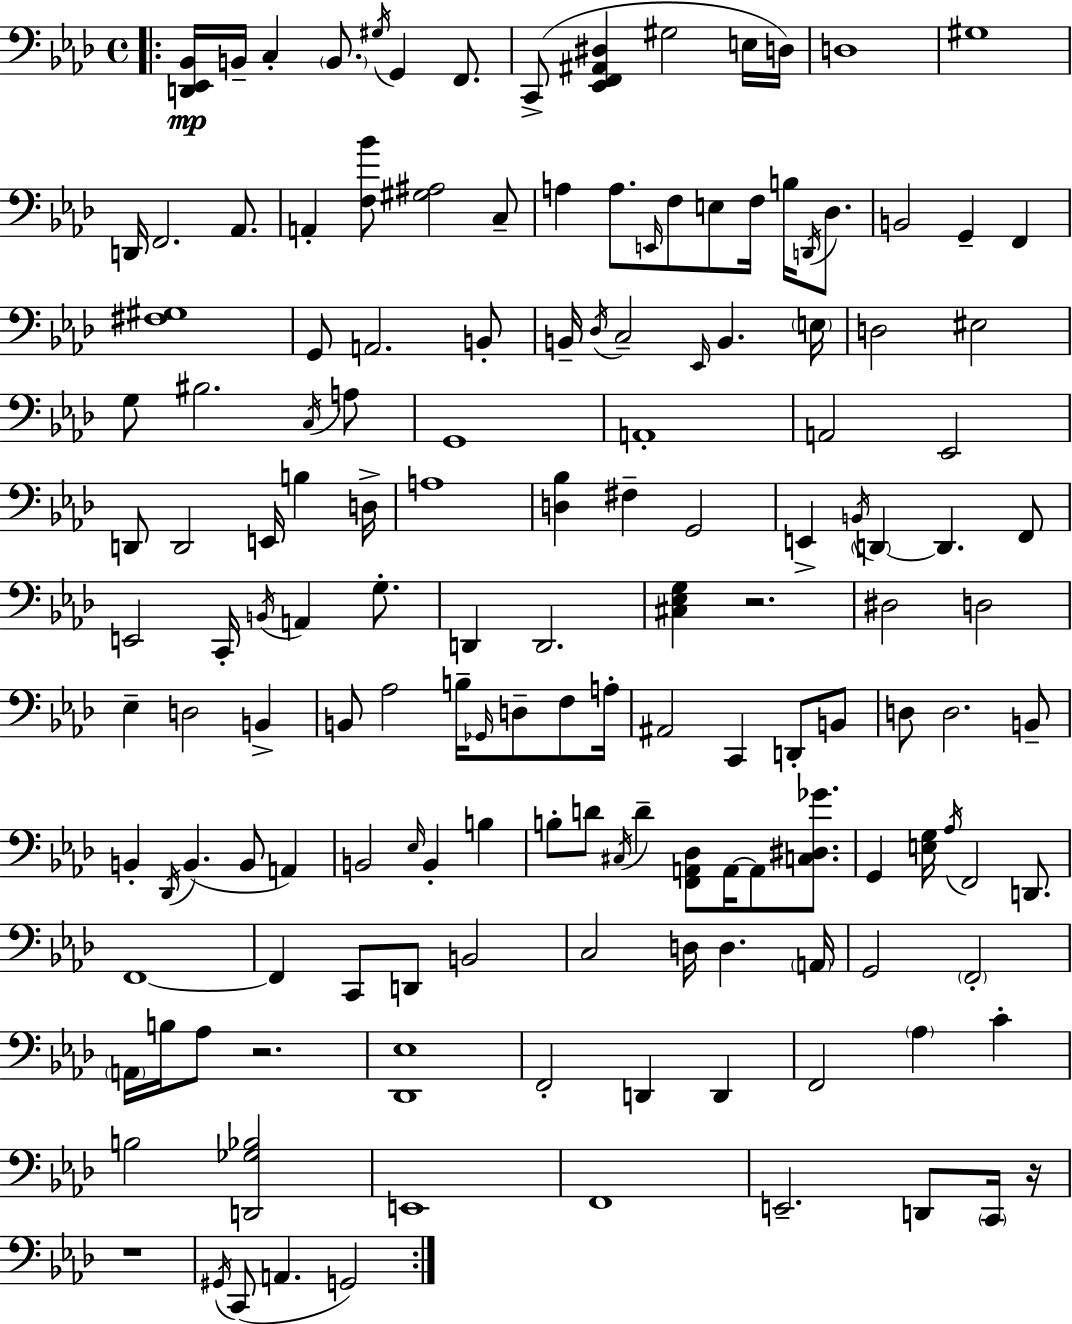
{
  \clef bass
  \time 4/4
  \defaultTimeSignature
  \key f \minor
  \repeat volta 2 { \bar ".|:" <d, ees, bes,>16\mp b,16-- c4-. \parenthesize b,8. \acciaccatura { gis16 } g,4 f,8. | c,8->( <ees, f, ais, dis>4 gis2 e16 d16) | d1 | gis1 | \break d,16 f,2. aes,8. | a,4-. <f bes'>8 <gis ais>2 c8-- | a4 a8. \grace { e,16 } f8 e8 f16 b16 \acciaccatura { d,16 } des8. | b,2 g,4-- f,4 | \break <fis gis>1 | g,8 a,2. b,8-. | b,16-- \acciaccatura { des16 } c2-- \grace { ees,16 } b,4. \parenthesize e16 | d2 eis2 | \break g8 bis2. \acciaccatura { c16 } a8 | g,1 | a,1-. | a,2 ees,2 | \break d,8 d,2 e,16 b4 d16-> | a1 | <d bes>4 fis4-- g,2 | e,4-> \acciaccatura { b,16 } \parenthesize d,4~ d,4. f,8 | \break e,2 c,16-. \acciaccatura { b,16 } a,4 g8.-. | d,4 d,2. | <cis ees g>4 r2. | dis2 d2 | \break ees4-- d2 b,4-> | b,8 aes2 b16-- \grace { ges,16 } d8-- f8 a16-. | ais,2 c,4 d,8-. b,8 | d8 d2. b,8-- | \break b,4-. \acciaccatura { des,16 }( b,4. b,8 a,4) | b,2 \grace { ees16 } b,4-. b4 | b8-. d'8 \acciaccatura { cis16 } d'4-- <f, a, des>8 a,16~ a,8 <c dis ges'>8. | g,4 <e g>16 \acciaccatura { aes16 } f,2 d,8. | \break f,1~ | f,4 c,8 d,8 b,2 | c2 d16 d4. \parenthesize a,16 | g,2 \parenthesize f,2-. | \break \parenthesize a,16 b16 aes8 r2. | <des, ees>1 | f,2-. d,4 d,4 | f,2 \parenthesize aes4 c'4-. | \break b2 <d, ges bes>2 | e,1 | f,1 | e,2.-- d,8 \parenthesize c,16 r16 | \break r1 | \acciaccatura { gis,16 }( c,8 a,4. g,2) | }
}